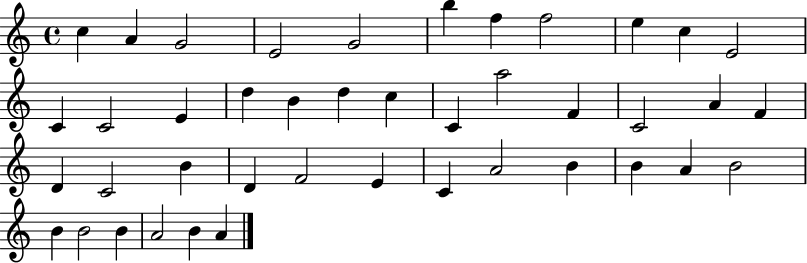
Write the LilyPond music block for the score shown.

{
  \clef treble
  \time 4/4
  \defaultTimeSignature
  \key c \major
  c''4 a'4 g'2 | e'2 g'2 | b''4 f''4 f''2 | e''4 c''4 e'2 | \break c'4 c'2 e'4 | d''4 b'4 d''4 c''4 | c'4 a''2 f'4 | c'2 a'4 f'4 | \break d'4 c'2 b'4 | d'4 f'2 e'4 | c'4 a'2 b'4 | b'4 a'4 b'2 | \break b'4 b'2 b'4 | a'2 b'4 a'4 | \bar "|."
}